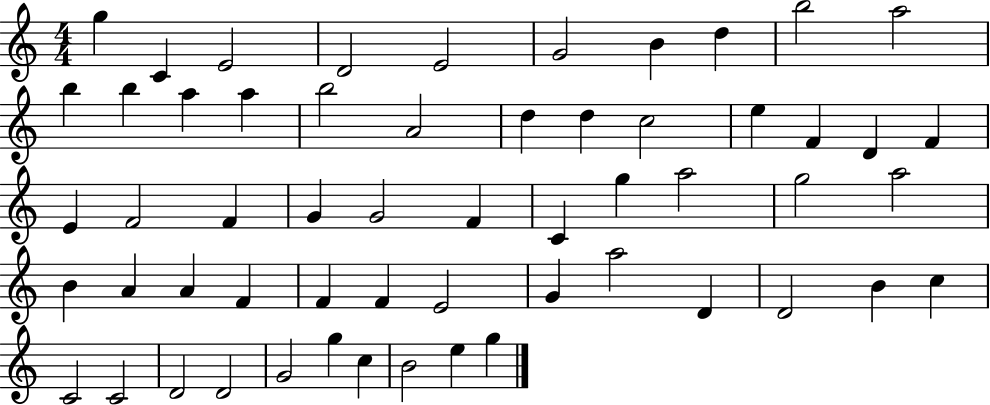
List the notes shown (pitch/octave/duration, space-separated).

G5/q C4/q E4/h D4/h E4/h G4/h B4/q D5/q B5/h A5/h B5/q B5/q A5/q A5/q B5/h A4/h D5/q D5/q C5/h E5/q F4/q D4/q F4/q E4/q F4/h F4/q G4/q G4/h F4/q C4/q G5/q A5/h G5/h A5/h B4/q A4/q A4/q F4/q F4/q F4/q E4/h G4/q A5/h D4/q D4/h B4/q C5/q C4/h C4/h D4/h D4/h G4/h G5/q C5/q B4/h E5/q G5/q